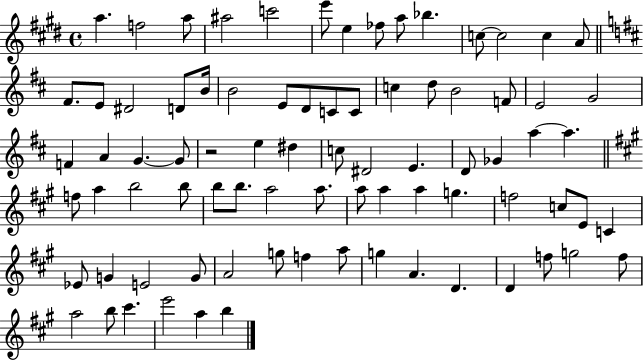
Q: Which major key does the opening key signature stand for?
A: E major